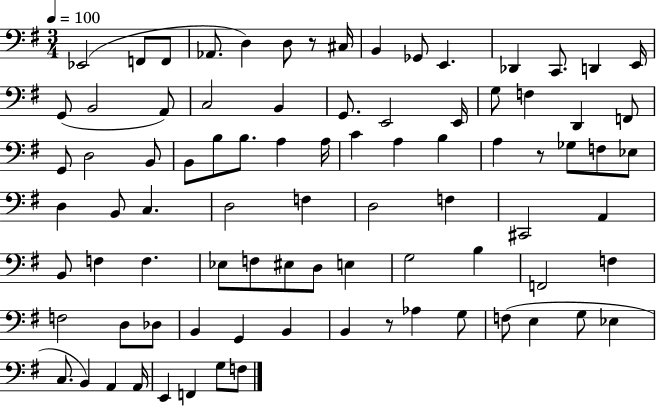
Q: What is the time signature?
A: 3/4